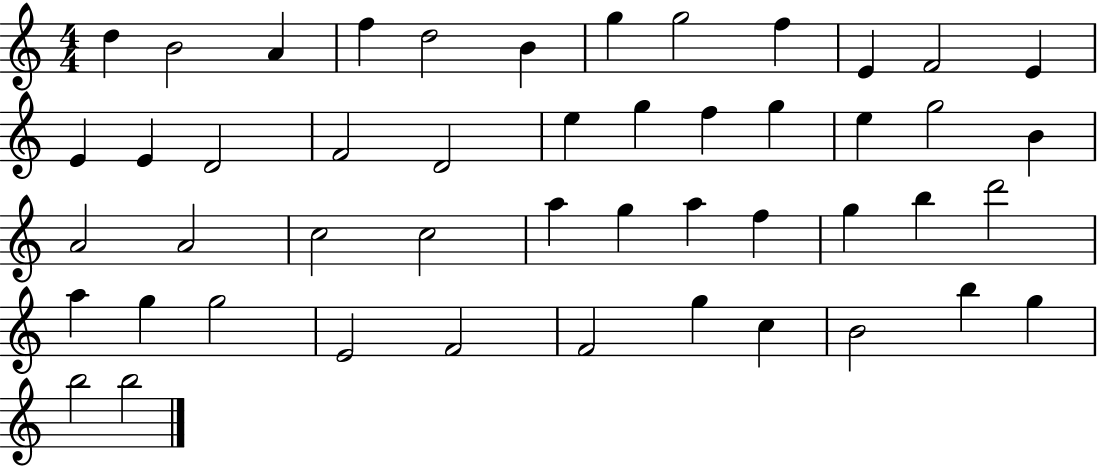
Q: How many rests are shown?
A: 0